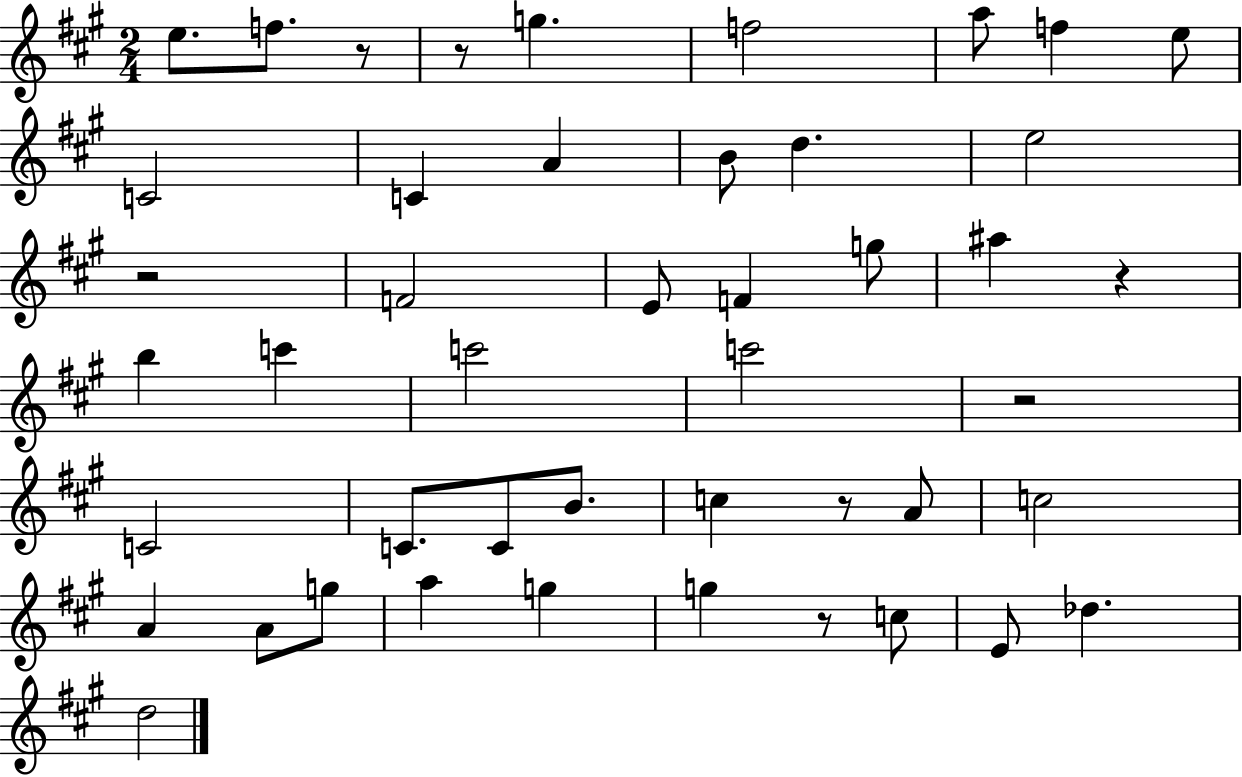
X:1
T:
M:2/4
L:1/8
K:A
e3/2 =f3/2 z | z =g3 | =f4 | a =f2 e |
=C4 | =C2 A2 | B d3 | e4 |
z4 | =F4 | E =F2 =g | ^a2 z2 |
b2 =c'2 | =c'4 | =c'4 | z4 |
=C4 | =C3/2 =C B3/2 | =c2 z A | =c4 |
A2 A =g | a2 =g2 | =g2 z =c | E _d3 |
d4 |]